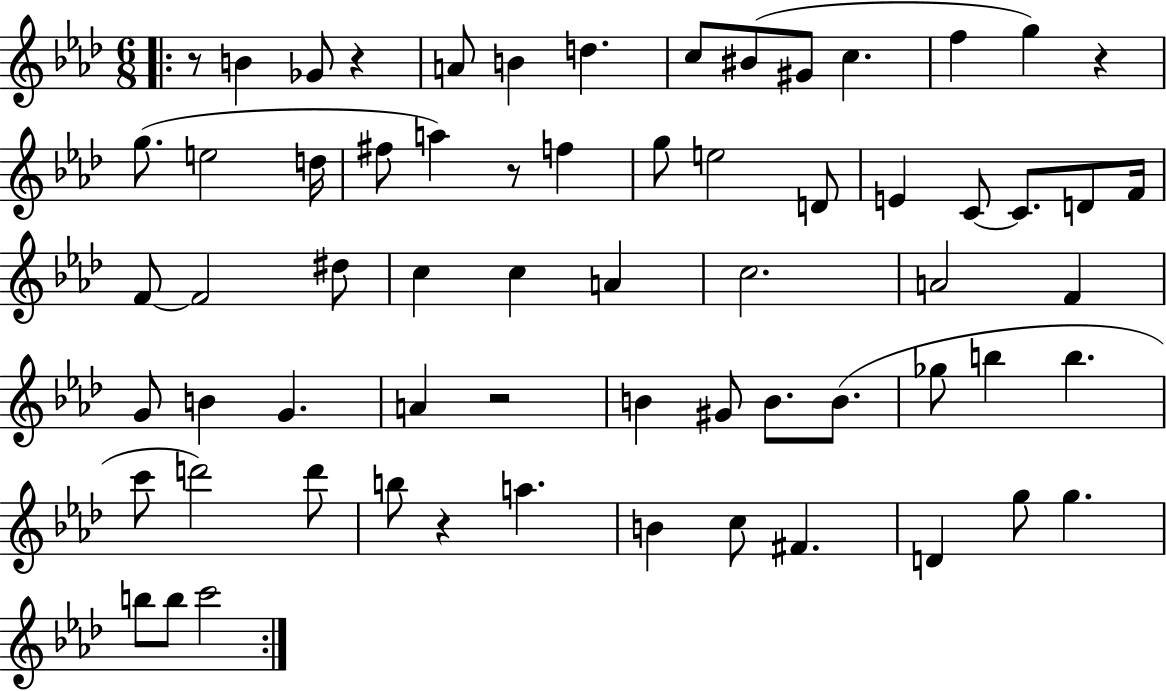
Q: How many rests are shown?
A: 6